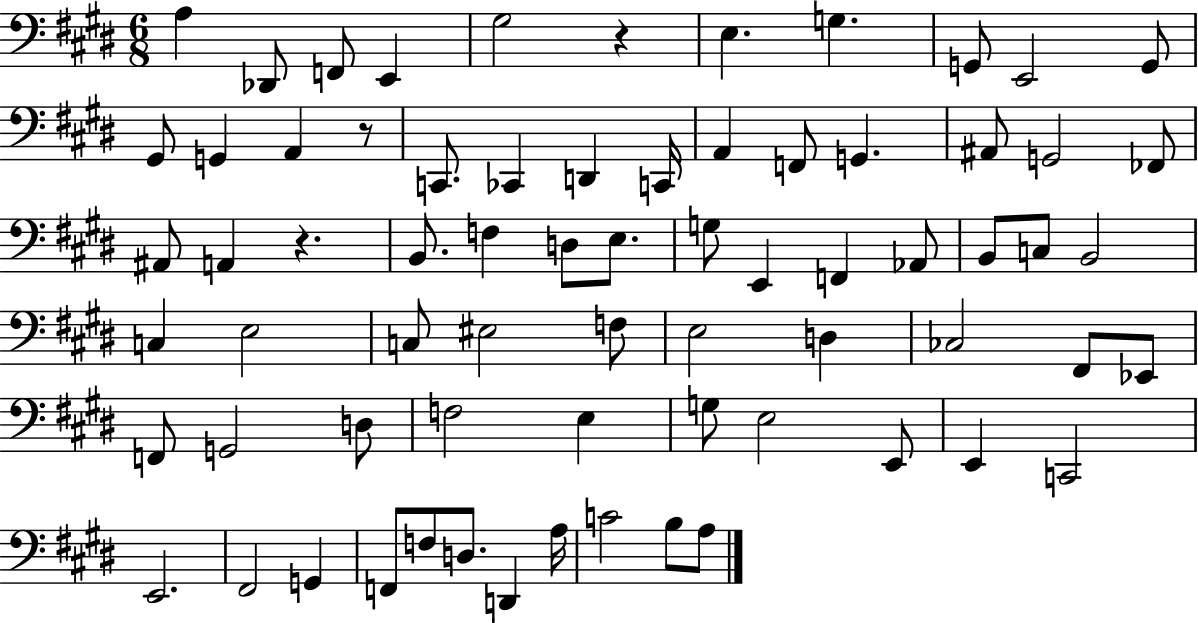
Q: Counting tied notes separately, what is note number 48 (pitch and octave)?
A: G2